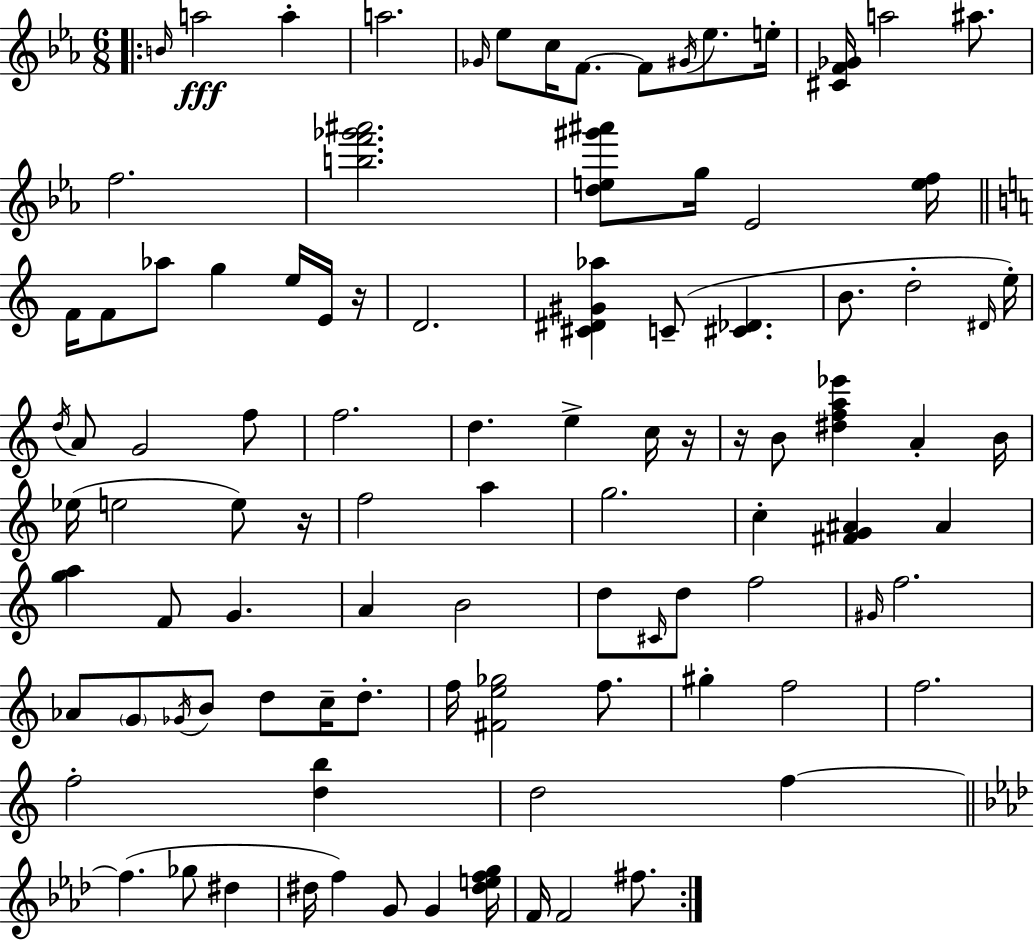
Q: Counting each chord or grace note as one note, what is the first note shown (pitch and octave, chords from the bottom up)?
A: B4